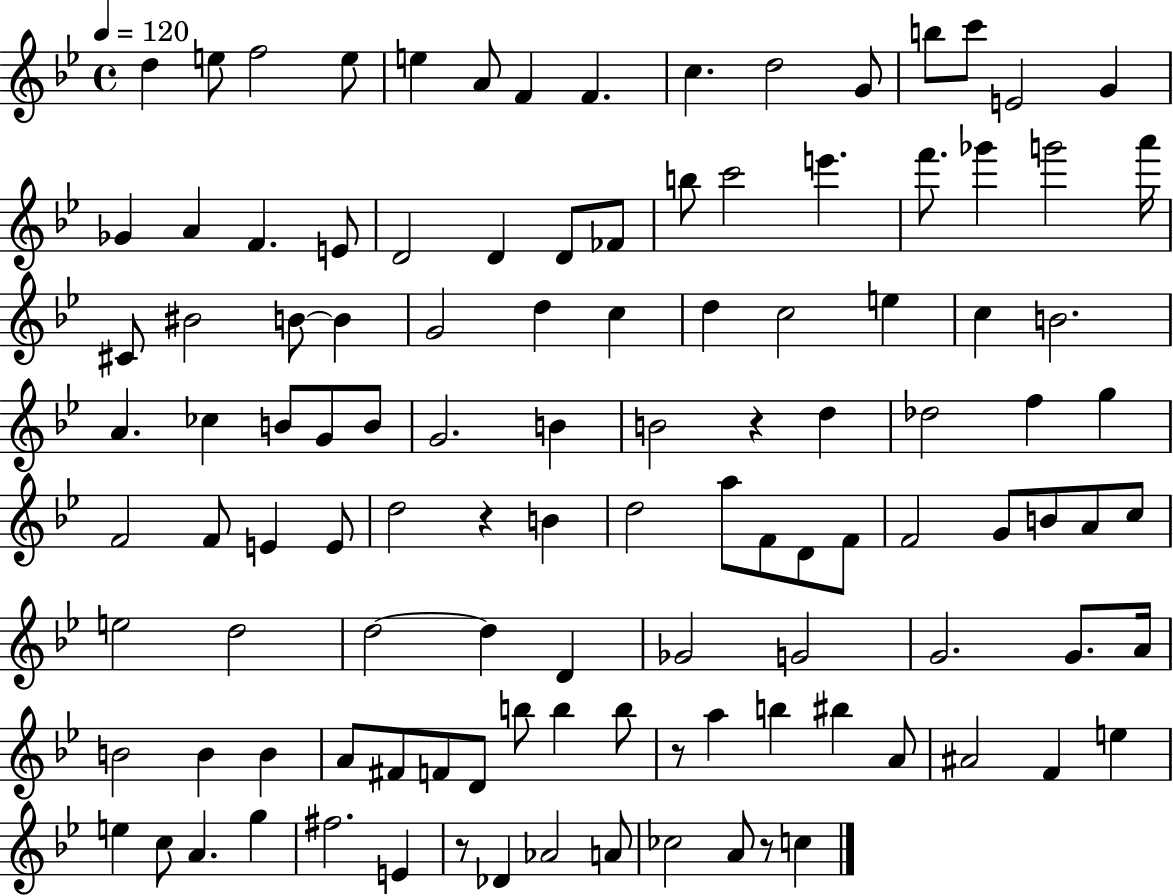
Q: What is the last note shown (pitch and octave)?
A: C5